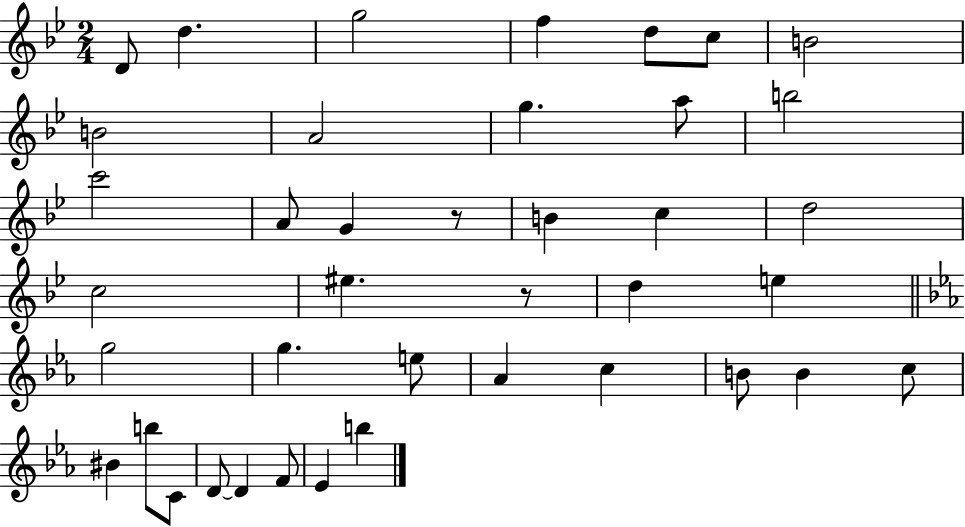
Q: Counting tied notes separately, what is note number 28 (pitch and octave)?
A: B4